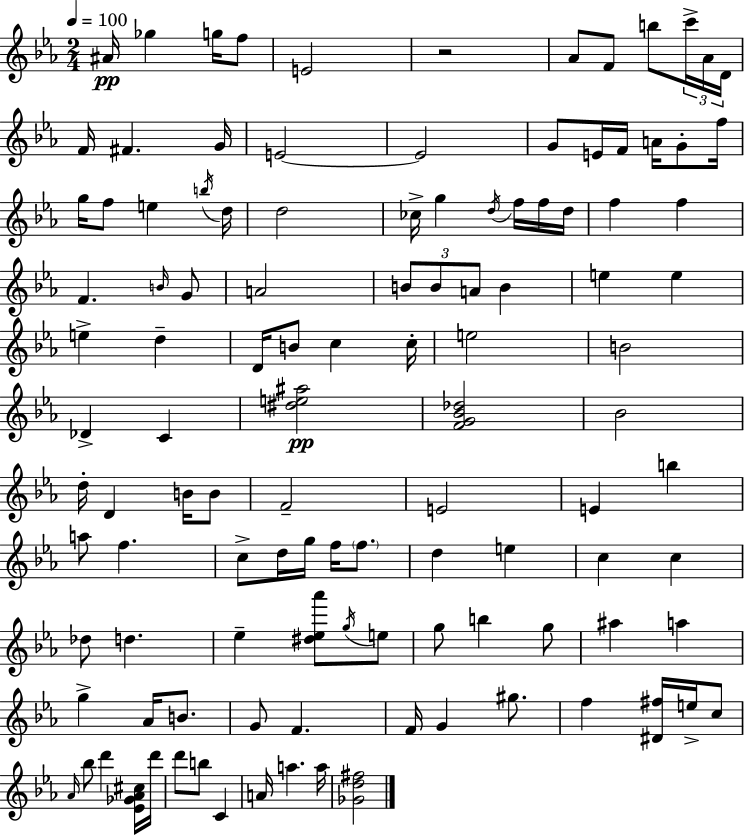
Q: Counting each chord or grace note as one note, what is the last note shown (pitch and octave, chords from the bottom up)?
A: [Gb4,D5,F#5]